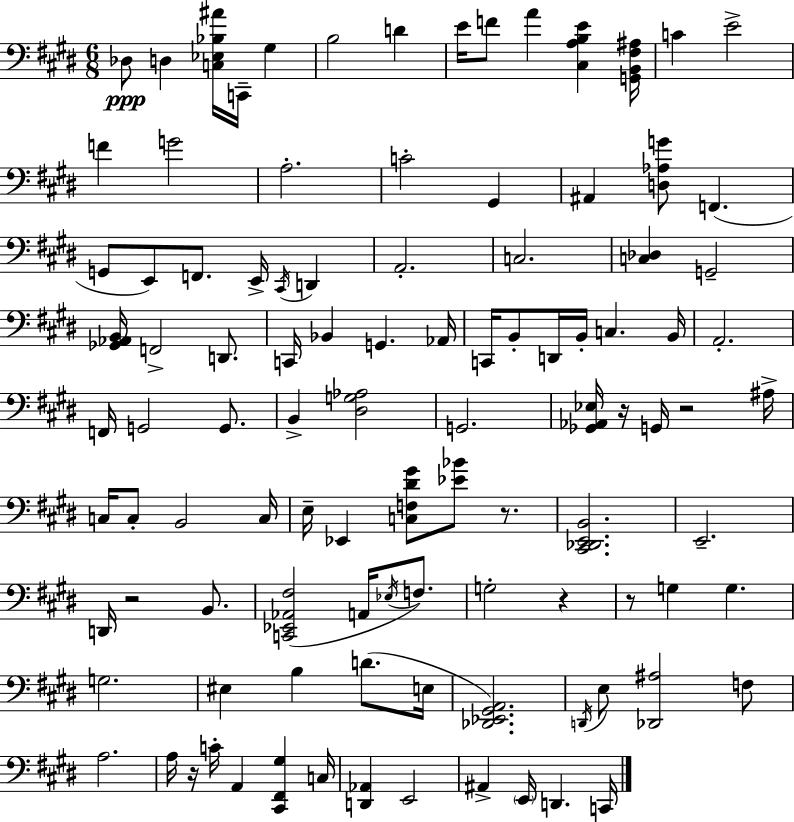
X:1
T:
M:6/8
L:1/8
K:E clef=bass
!ppp!_D, =D,2 [=C,_E,_B,^A]/2 !tenuto!=C,,/2 G,2 | B,4 =D2 | E/2 =F A2 [C,A,B,E]2 [=G,,B,,^F,^A,]/2 | =C2 !accent!E4 |
=F2 =G4 | .A,6 | .=C4 G,,2 | ^A,,2 [=D,_A,=G] (=F,,3 |
=G,, E,,) =F,,3/2 !accent!E,,/2 {/C,,/2} =D,,2 | .A,,6 | =C,6 | [=C,_D,]2 !tenuto!=G,,4 |
[_G,,_A,,B,,]/2 !accent!=F,,4 =D,,3/2 | =C,,/2 _B,,2 =G,,3 _A,,/2 | =C,,/2 .B,, =D,,/2 .B,,/2 =C,3 B,,/2 | .A,,6 |
=F,,/2 =G,,4 =G,,3/2 | !accent!B,,2 [D,=G,_A,]4 | =G,,6 | [_G,,_A,,_E,]/2 z/2 =G,,/2 z4 !accent!^A,/2 |
=C,/2 .=C, B,,4 =C,/2 | !tenuto!E,/2 _E,,2 [=C,=F,DG] [_E_B] z3/2 | [C,,_D,,E,,B,,]6 | !tenuto!E,,6 |
=D,,/2 z4 B,,3/2 | ([=C,,_E,,_A,,F,]4 =A,,/2 {/_E,/2} =F,3/2) | .=G,4 z2 | z =G,2 =G,3 |
=G,6 | ^E,2 B,2 (=D3/2 =E,/2 | [_D,,_E,,G,,A,,]6) | {/=D,,/2} E, [_D,,^A,]4 =F, |
A,6 | A,/2 z/2 .=C/2 A,,2 [^C,,F,,G,]2 =C,/2 | [=D,,_A,,]2 E,,4 | !accent!^A,,2 E,,/2 =D,,3 =C,,/2 |]